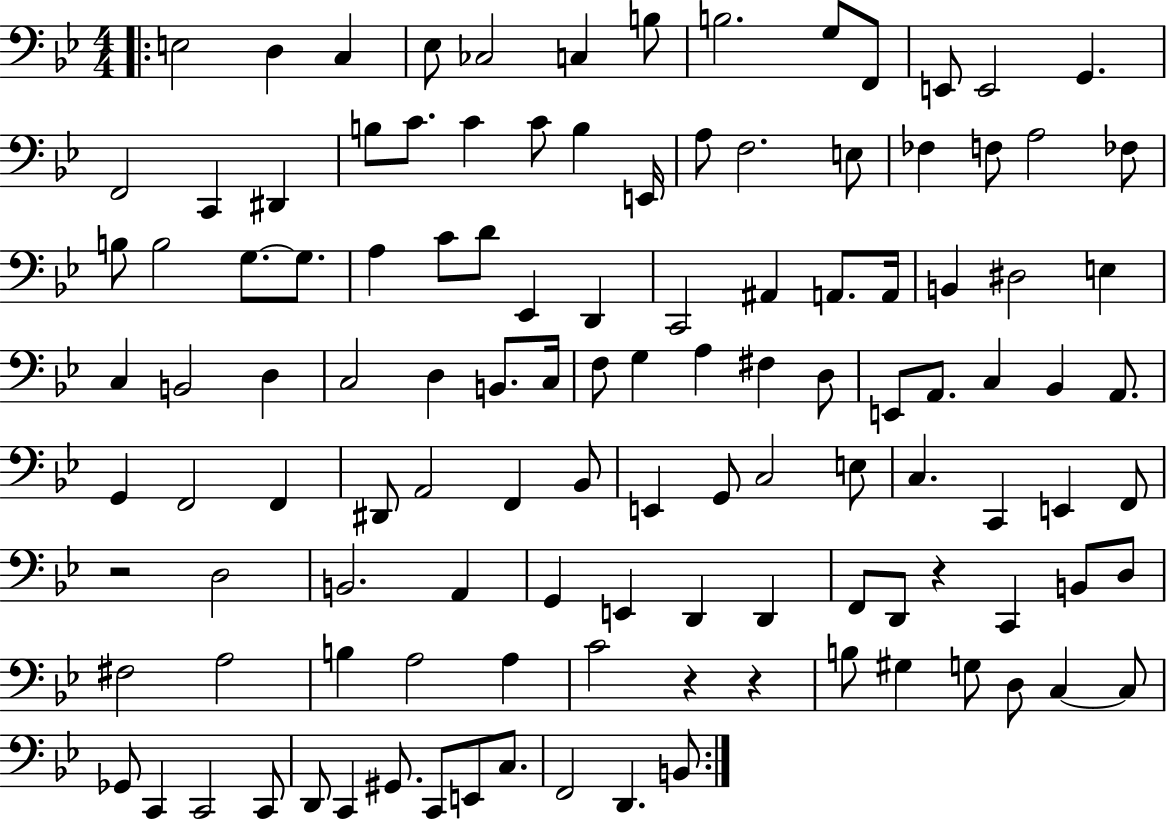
{
  \clef bass
  \numericTimeSignature
  \time 4/4
  \key bes \major
  \repeat volta 2 { \bar ".|:" e2 d4 c4 | ees8 ces2 c4 b8 | b2. g8 f,8 | e,8 e,2 g,4. | \break f,2 c,4 dis,4 | b8 c'8. c'4 c'8 b4 e,16 | a8 f2. e8 | fes4 f8 a2 fes8 | \break b8 b2 g8.~ g8. | a4 c'8 d'8 ees,4 d,4 | c,2 ais,4 a,8. a,16 | b,4 dis2 e4 | \break c4 b,2 d4 | c2 d4 b,8. c16 | f8 g4 a4 fis4 d8 | e,8 a,8. c4 bes,4 a,8. | \break g,4 f,2 f,4 | dis,8 a,2 f,4 bes,8 | e,4 g,8 c2 e8 | c4. c,4 e,4 f,8 | \break r2 d2 | b,2. a,4 | g,4 e,4 d,4 d,4 | f,8 d,8 r4 c,4 b,8 d8 | \break fis2 a2 | b4 a2 a4 | c'2 r4 r4 | b8 gis4 g8 d8 c4~ c8 | \break ges,8 c,4 c,2 c,8 | d,8 c,4 gis,8. c,8 e,8 c8. | f,2 d,4. b,8 | }
}